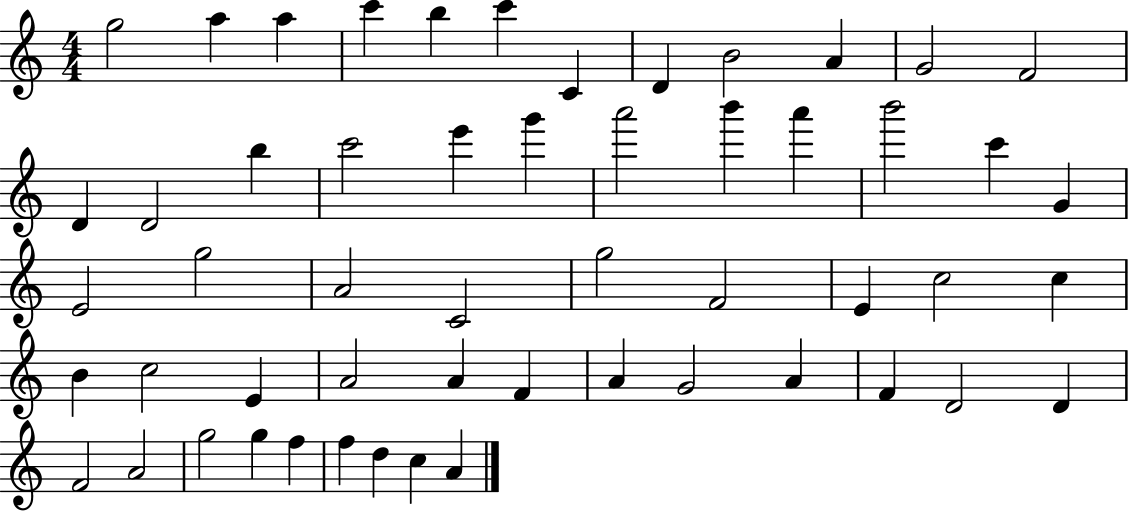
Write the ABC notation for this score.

X:1
T:
M:4/4
L:1/8
K:C
g4 a2 a2 | c'2 b2 c'2 C2 | D2 B4 A2 | G4 F4 |
D2 D4 b2 | c'4 e'2 g'2 | a'4 b'2 a'2 | b'4 c'2 G2 |
E4 g4 | A4 C4 | g4 F4 | E2 c4 c2 |
B2 c4 E2 | A4 A2 F2 | A2 G4 A2 | F2 D4 D2 |
F4 A4 | g4 g2 f2 | f2 d2 c2 A2 |]